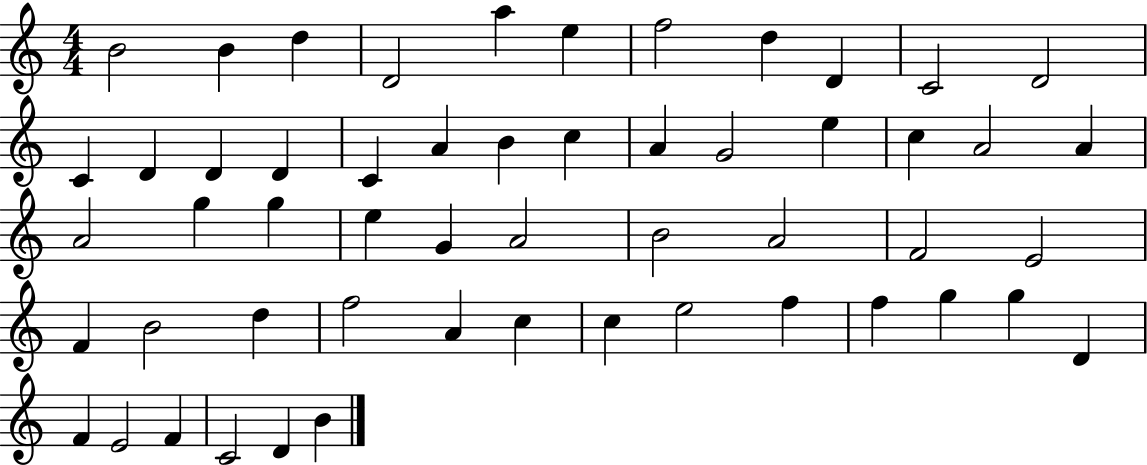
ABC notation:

X:1
T:
M:4/4
L:1/8
K:C
B4 B2 d2 | D4 a2 e2 | f4 d2 D2 | C4 D4 |
C2 D2 D2 D2 | C2 A2 B2 c2 | A2 G4 e2 | c2 A4 A2 |
A4 g2 g2 | e2 G2 A4 | B4 A4 | F4 E4 |
F2 B4 d2 | f4 A2 c2 | c2 e4 f2 | f2 g2 g2 D2 |
F2 E4 F2 | C4 D2 B2 |]